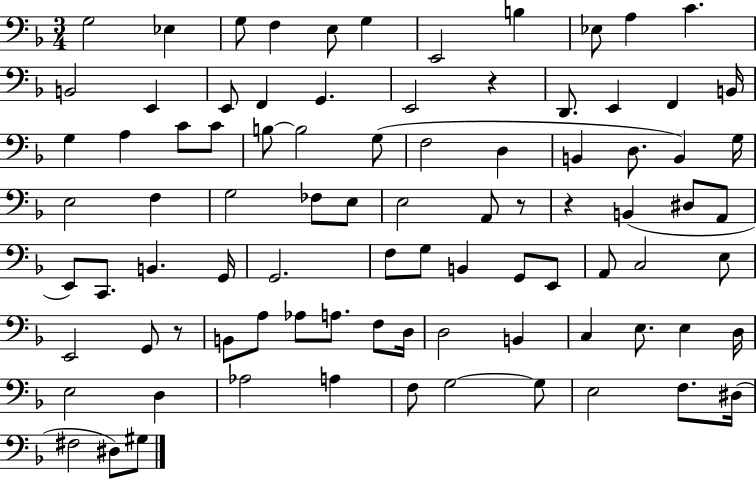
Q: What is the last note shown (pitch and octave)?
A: G#3